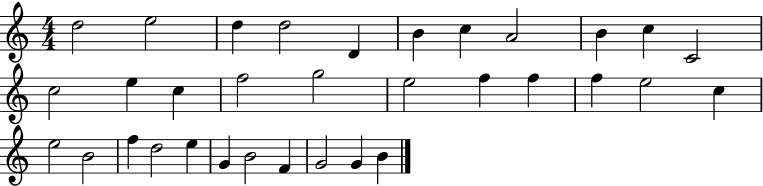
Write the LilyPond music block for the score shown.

{
  \clef treble
  \numericTimeSignature
  \time 4/4
  \key c \major
  d''2 e''2 | d''4 d''2 d'4 | b'4 c''4 a'2 | b'4 c''4 c'2 | \break c''2 e''4 c''4 | f''2 g''2 | e''2 f''4 f''4 | f''4 e''2 c''4 | \break e''2 b'2 | f''4 d''2 e''4 | g'4 b'2 f'4 | g'2 g'4 b'4 | \break \bar "|."
}